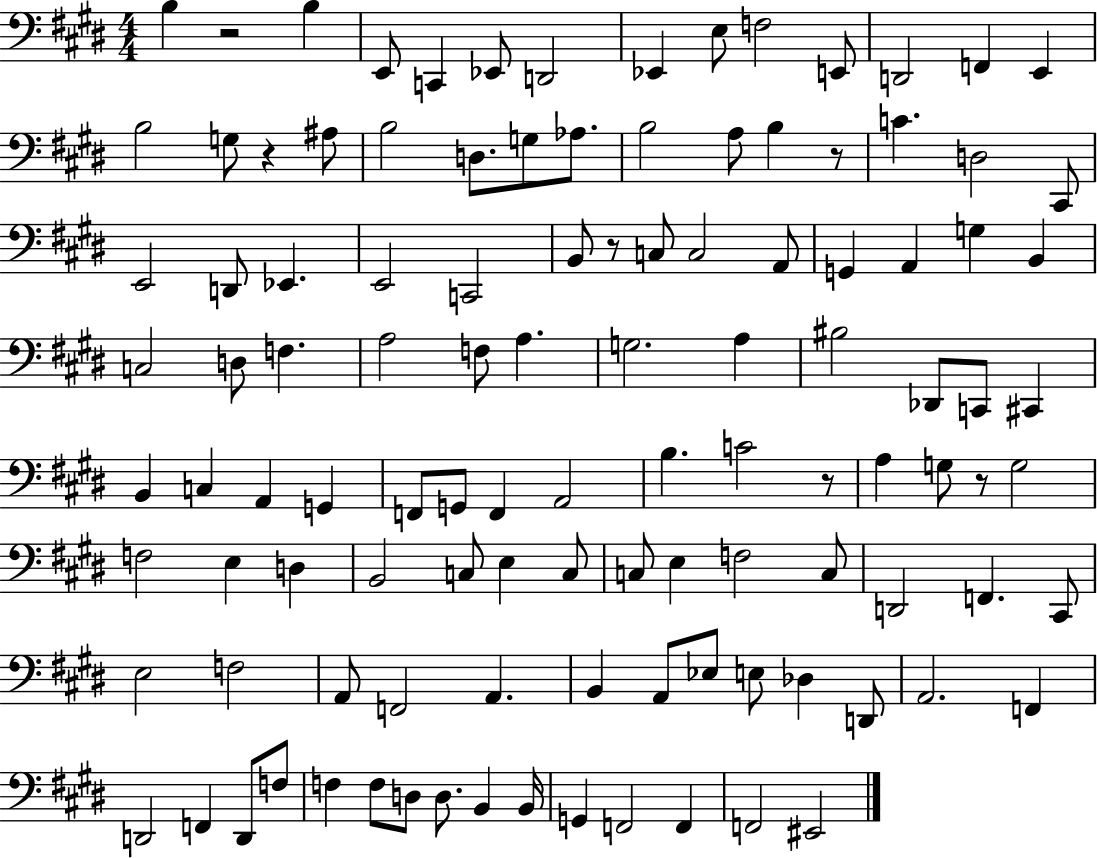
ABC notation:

X:1
T:
M:4/4
L:1/8
K:E clef=bass
B,2 z4 B,2 | E,, =C,,2 _E,, =D,,4 | _E,,2 =E, =F,4 =E,, | =D,,4 =F,,2 E,,2 |
B,4 =G, z2 ^A, | B,4 =D,3/2 =G, _A,3/2 | B,4 A, B,2 z | =C3 =D,4 ^C,, |
E,,4 =D,, _E,,3 | E,,4 =C,,4 | B,, z =C, =C,4 A,, | =G,,2 A,,2 =G,2 B,,2 |
=C,4 =D, =F,3 | A,4 =F, A,3 | =G,6 A,2 | ^B,4 _D,, =C,, ^C,,2 |
B,,2 =C,2 A,,2 =G,,2 | =F,, =G,, =F,,2 A,,4 | B,3 =C4 z | A,2 =G, z =G,4 |
=F,4 E,2 =D,2 | B,,4 =C, E,2 =C, | =C, E,2 =F,4 =C, | =D,,4 =F,,3 C,, |
E,4 =F,4 | A,, =F,,4 A,,3 | B,,2 A,, _E, =E, _D,2 =D,, | A,,6 =F,,2 |
=D,,4 =F,,2 =D,, =F, | =F,2 =F, =D, =D,3/2 B,,2 B,,/2 | =G,,2 =F,,4 =F,,2 | =F,,4 ^E,,4 |]